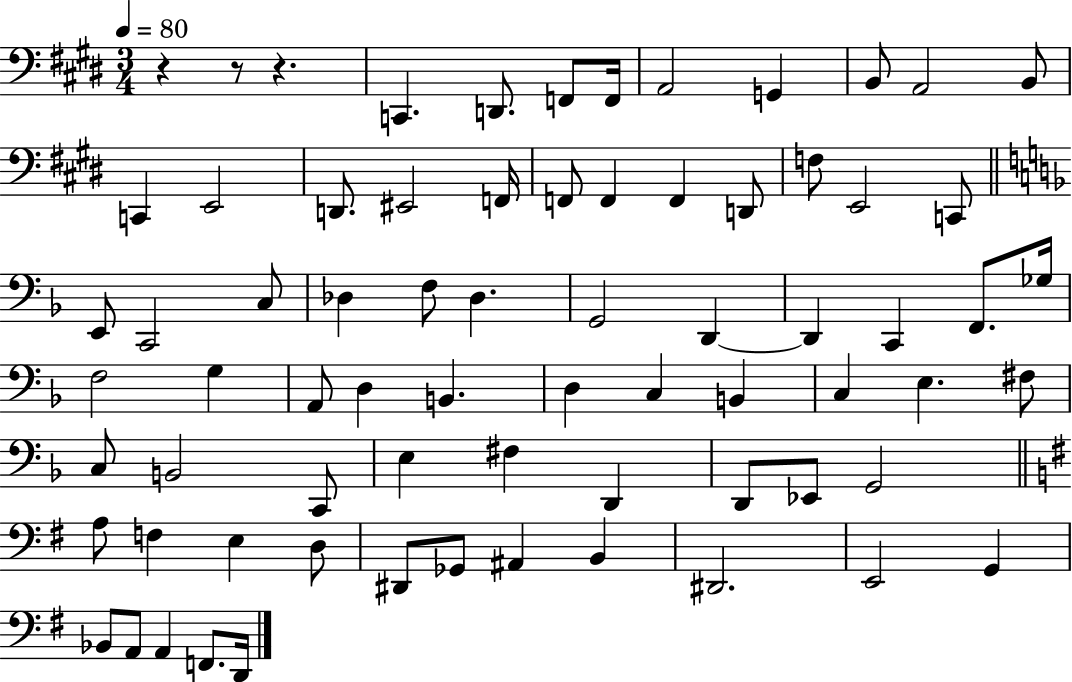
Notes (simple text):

R/q R/e R/q. C2/q. D2/e. F2/e F2/s A2/h G2/q B2/e A2/h B2/e C2/q E2/h D2/e. E#2/h F2/s F2/e F2/q F2/q D2/e F3/e E2/h C2/e E2/e C2/h C3/e Db3/q F3/e Db3/q. G2/h D2/q D2/q C2/q F2/e. Gb3/s F3/h G3/q A2/e D3/q B2/q. D3/q C3/q B2/q C3/q E3/q. F#3/e C3/e B2/h C2/e E3/q F#3/q D2/q D2/e Eb2/e G2/h A3/e F3/q E3/q D3/e D#2/e Gb2/e A#2/q B2/q D#2/h. E2/h G2/q Bb2/e A2/e A2/q F2/e. D2/s